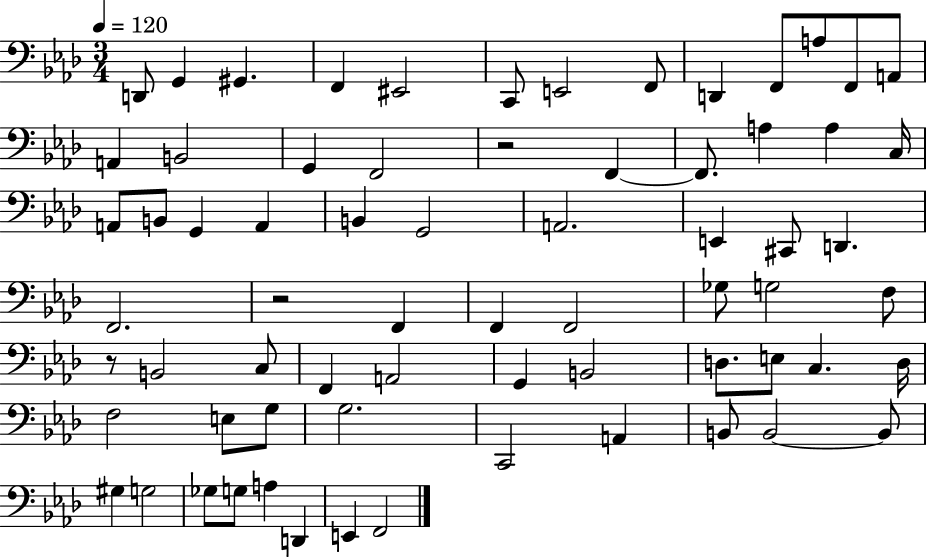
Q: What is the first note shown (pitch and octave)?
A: D2